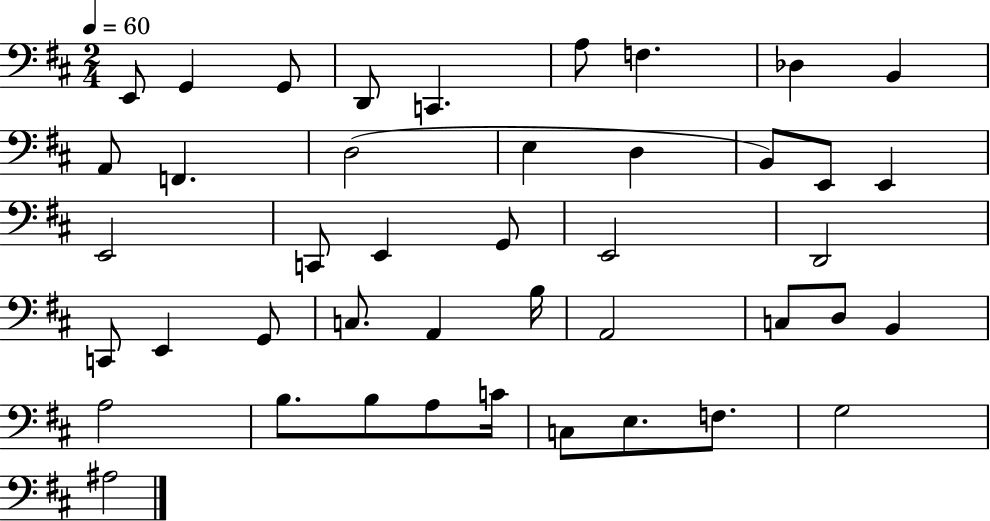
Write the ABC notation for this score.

X:1
T:
M:2/4
L:1/8
Q:1/4=60
K:D clef=bass
E,, G,,2 G,, | D,, =C,,3 | A, =F,3 | _D,2 B,,2 |
A,, =F,,3 | (D,4 | E,2 D,2 | B,,) E,, E,,2 |
E,,4 | =C,, E,,2 G,, | E,,4 | D,,4 |
=C,, E,,2 G,, | =C,3/2 A,,2 B,/2 | A,,4 | =C, D, B,,2 |
A,4 | B,3/2 B, A, =C/2 | =C, E,3/2 =F,3/2 | G,4 |
^A,4 |]